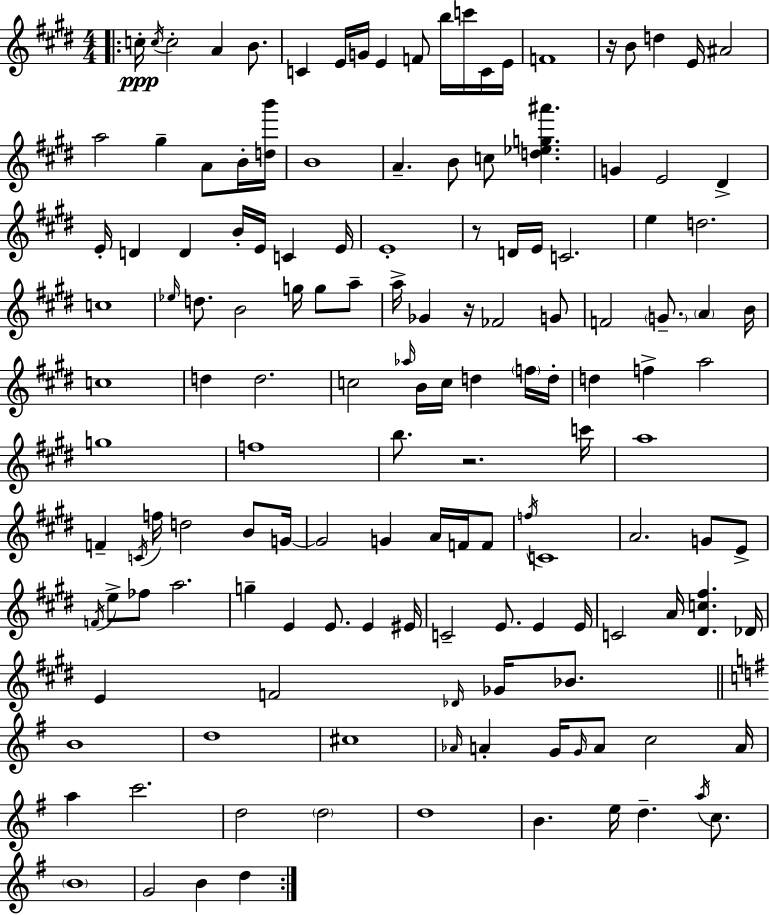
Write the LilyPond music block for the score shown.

{
  \clef treble
  \numericTimeSignature
  \time 4/4
  \key e \major
  \repeat volta 2 { \bar ".|:" c''16-.\ppp \acciaccatura { c''16 } c''2-. a'4 b'8. | c'4 e'16 g'16 e'4 f'8 b''16 c'''16 c'16 e'16 | f'1 | r16 b'8 d''4 e'16 ais'2 | \break a''2 gis''4-- a'8 b'16-. <d'' b'''>16 | b'1 | a'4.-- b'8 c''8 <d'' ees'' g'' ais'''>4. | g'4 e'2 dis'4-> | \break e'16-. d'4 d'4 b'16-. e'16 c'4 e'16 | e'1-. | r8 d'16 e'16 c'2. | e''4 d''2. | \break c''1 | \grace { ees''16 } d''8. b'2 g''16 g''8 a''8-- | a''16-> ges'4 r16 fes'2 g'8 | f'2 \parenthesize g'8.-- \parenthesize a'4 b'16 | \break c''1 | d''4 d''2. | c''2 \grace { aes''16 } b'16 c''16 d''4 \parenthesize f''16 d''16-. | d''4 f''4-> a''2 | \break g''1 | f''1 | b''8. r2. c'''16 | a''1 | \break f'4-- \acciaccatura { c'16 } f''16 d''2 b'8 g'16~ | g'2 g'4 a'16 f'16 f'8 | \acciaccatura { f''16 } c'1 | a'2. g'8 e'8-> | \break \acciaccatura { f'16 } e''8-> fes''8 a''2. | g''4-- e'4 e'8. e'4 eis'16 | c'2-- e'8. e'4 e'16 | c'2 a'16 <dis' c'' fis''>4. des'16 | \break e'4 f'2 \grace { des'16 } ges'16 bes'8. | \bar "||" \break \key e \minor b'1 | d''1 | cis''1 | \grace { aes'16 } a'4-. g'16 \grace { g'16 } a'8 c''2 a'16 | \break a''4 c'''2. | d''2 \parenthesize d''2 | d''1 | b'4. e''16 d''4.-- \acciaccatura { a''16 } c''8. | \break \parenthesize b'1 | g'2 b'4 d''4 | }
}